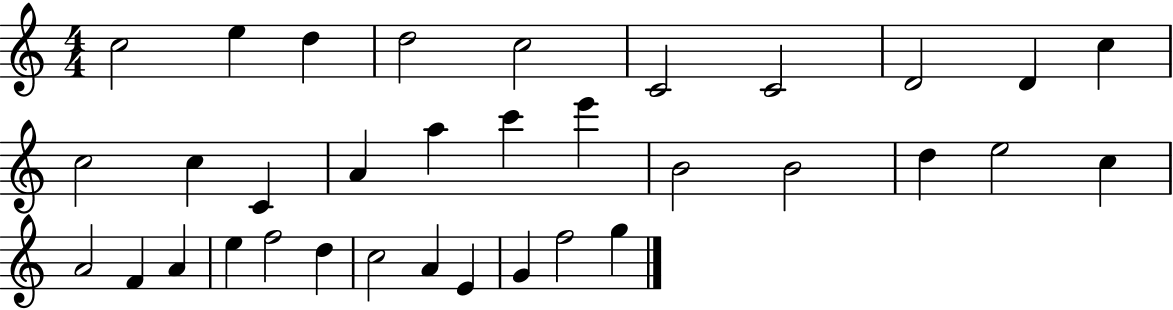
{
  \clef treble
  \numericTimeSignature
  \time 4/4
  \key c \major
  c''2 e''4 d''4 | d''2 c''2 | c'2 c'2 | d'2 d'4 c''4 | \break c''2 c''4 c'4 | a'4 a''4 c'''4 e'''4 | b'2 b'2 | d''4 e''2 c''4 | \break a'2 f'4 a'4 | e''4 f''2 d''4 | c''2 a'4 e'4 | g'4 f''2 g''4 | \break \bar "|."
}